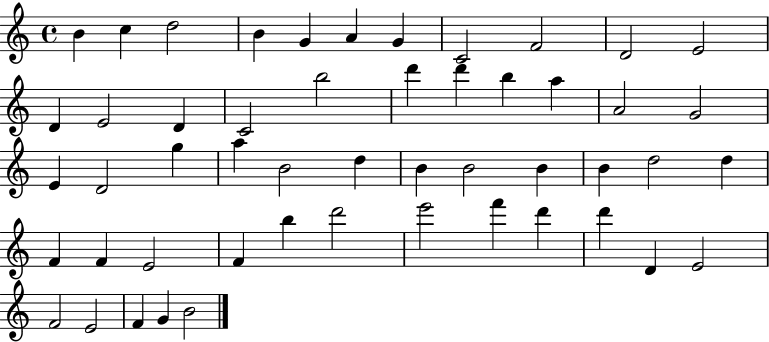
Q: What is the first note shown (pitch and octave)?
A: B4